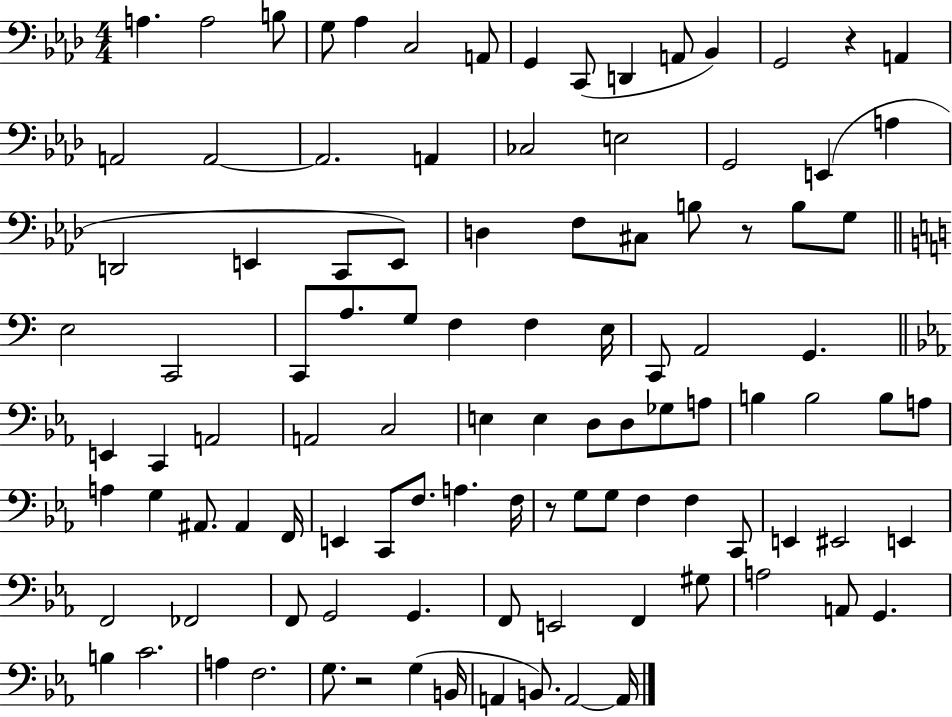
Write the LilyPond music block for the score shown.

{
  \clef bass
  \numericTimeSignature
  \time 4/4
  \key aes \major
  a4. a2 b8 | g8 aes4 c2 a,8 | g,4 c,8( d,4 a,8 bes,4) | g,2 r4 a,4 | \break a,2 a,2~ | a,2. a,4 | ces2 e2 | g,2 e,4( a4 | \break d,2 e,4 c,8 e,8) | d4 f8 cis8 b8 r8 b8 g8 | \bar "||" \break \key c \major e2 c,2 | c,8 a8. g8 f4 f4 e16 | c,8 a,2 g,4. | \bar "||" \break \key c \minor e,4 c,4 a,2 | a,2 c2 | e4 e4 d8 d8 ges8 a8 | b4 b2 b8 a8 | \break a4 g4 ais,8. ais,4 f,16 | e,4 c,8 f8. a4. f16 | r8 g8 g8 f4 f4 c,8 | e,4 eis,2 e,4 | \break f,2 fes,2 | f,8 g,2 g,4. | f,8 e,2 f,4 gis8 | a2 a,8 g,4. | \break b4 c'2. | a4 f2. | g8. r2 g4( b,16 | a,4 b,8.) a,2~ a,16 | \break \bar "|."
}